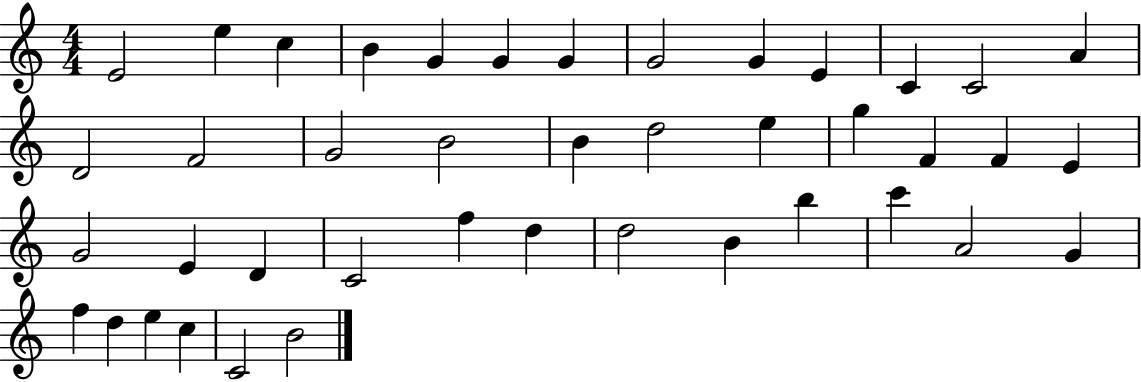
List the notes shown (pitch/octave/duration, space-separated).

E4/h E5/q C5/q B4/q G4/q G4/q G4/q G4/h G4/q E4/q C4/q C4/h A4/q D4/h F4/h G4/h B4/h B4/q D5/h E5/q G5/q F4/q F4/q E4/q G4/h E4/q D4/q C4/h F5/q D5/q D5/h B4/q B5/q C6/q A4/h G4/q F5/q D5/q E5/q C5/q C4/h B4/h